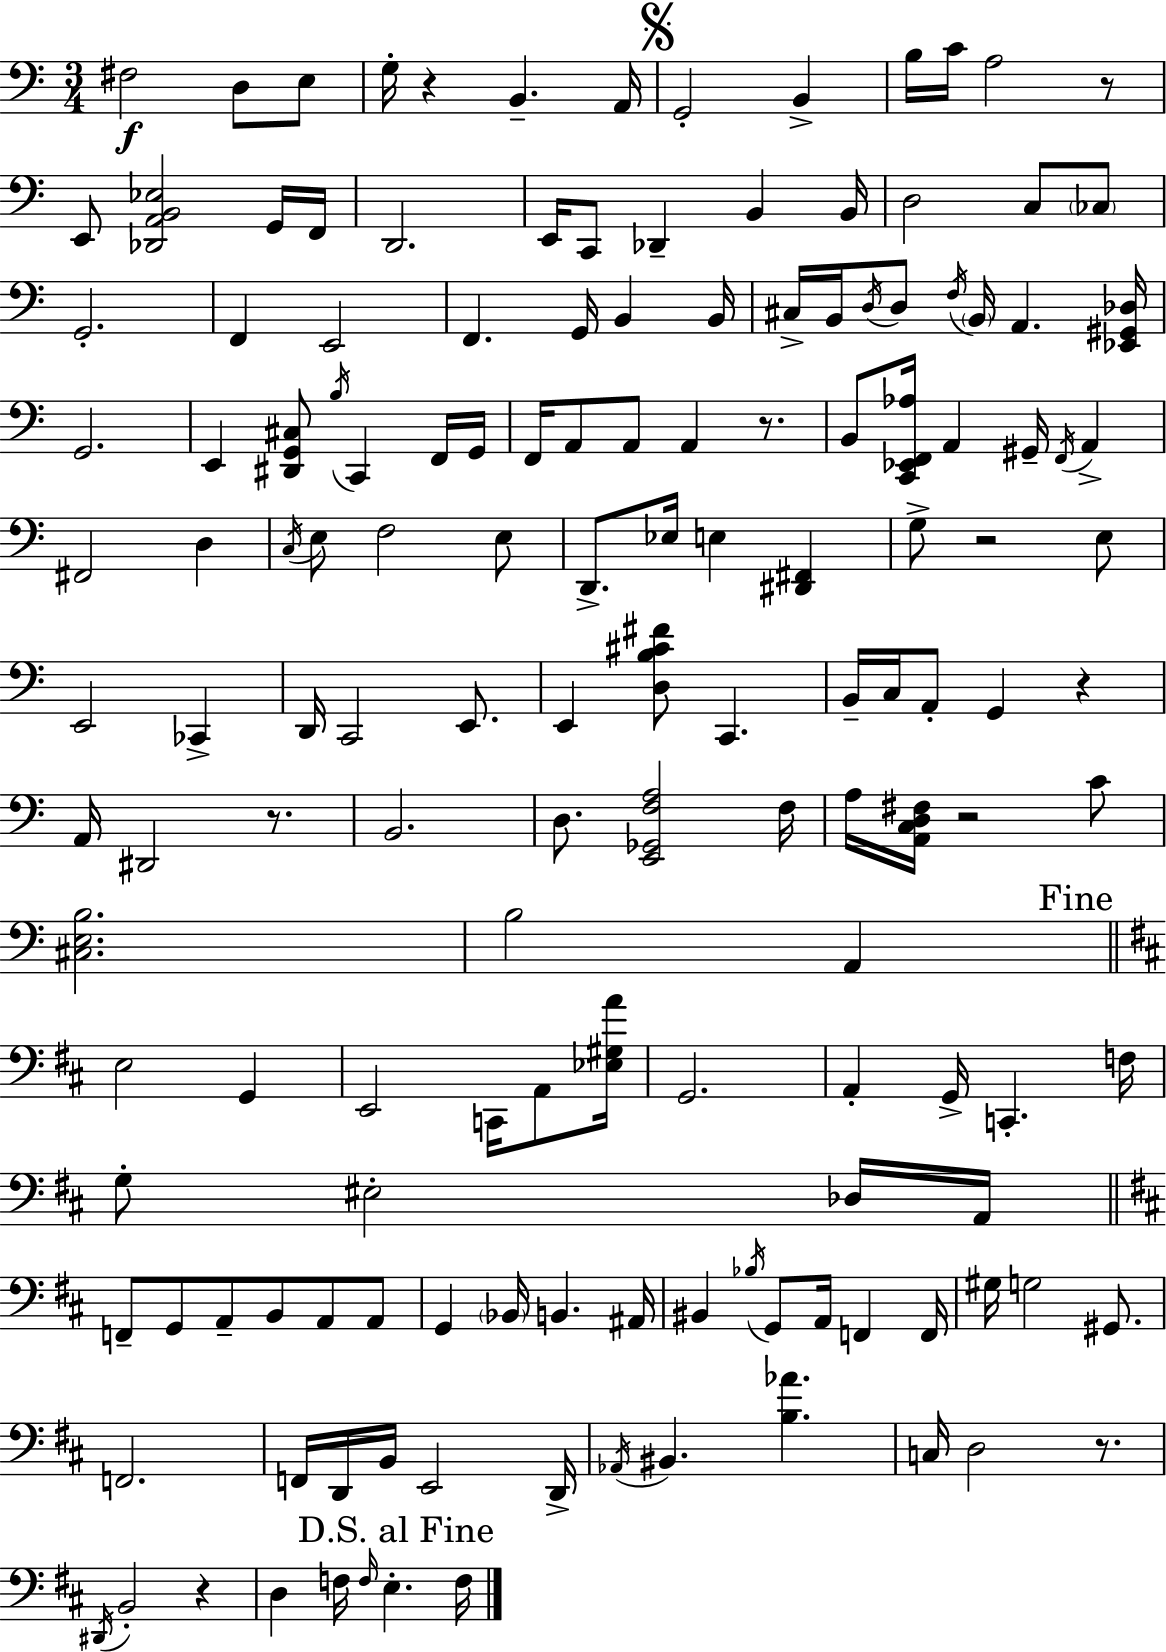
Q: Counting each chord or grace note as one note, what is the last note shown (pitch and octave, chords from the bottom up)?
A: F3